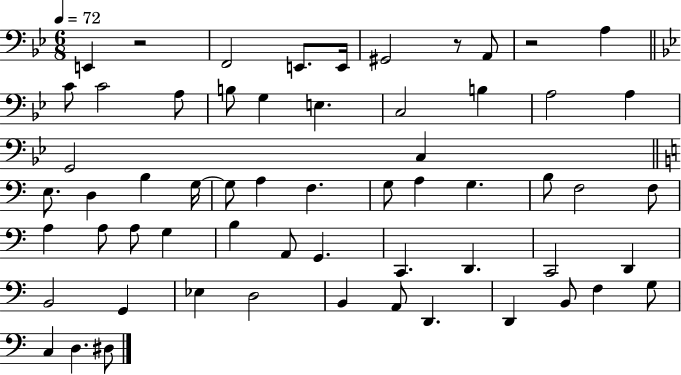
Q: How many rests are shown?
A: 3